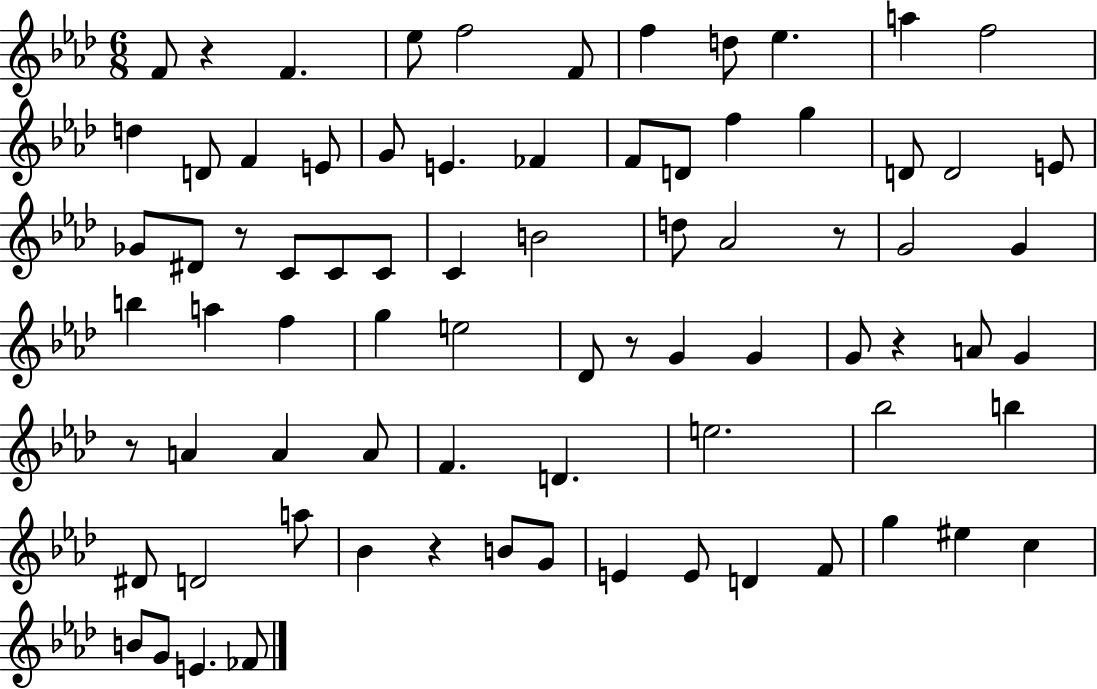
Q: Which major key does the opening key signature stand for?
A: Ab major